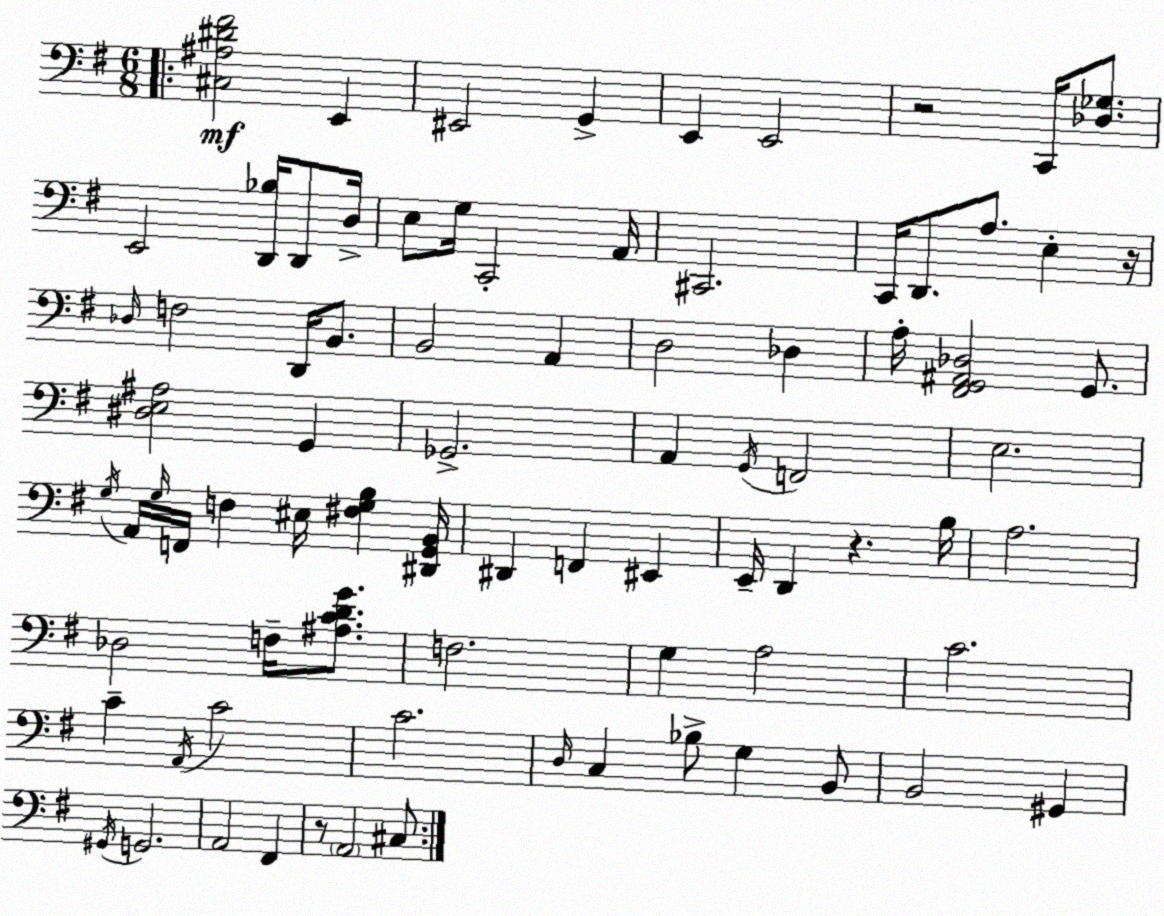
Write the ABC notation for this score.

X:1
T:
M:6/8
L:1/8
K:G clef=bass
|: !mf![^C,^A,^DF]4 E,,2 | ^E,,4 !accent!G,,2 | E,,2 E,,4 | z4 C,,/2 [_D,_G,]3/2 |
E,,4 [D,,_B,]/2 D,, !accent!D,/2 | E, G,/2 .C,,4 A,,/2 | ^C,,6 | C,,/2 D,,3/2 A,3/2 .E,2 z/2 |
{_D,/2} =F,4 =D,,/2 B,,3/2 | B,,4 A,,2 | D,4 _D,2 | .A,/2 [F,,G,,^A,,_D,]4 G,,3/2 |
[^D,E,^A,]4 G,,2 | !accent!_G,,6 | A,,2 {/G,,/2} =F,,4 | E,6 |
{/G,/2} A,,/2 {G,/2} =F,,/2 =F,2 ^E,/2 [^F,G,B,]2 [^D,,G,,B,,]/2 | ^D,,2 =F,,2 ^E,,2 | !tenuto!E,,/2 D,,2 z3 B,/2 | A,6 |
_D,4 !tenuto!=F,/2 [^A,C=DG]3/2 | =F,6 | G,2 A,4 | C6 |
!tenuto!C2 {/A,,/2} C4 | C6 | {D,/2} C,2 !accent!_B, G,2 =B,, | B,,4 ^G,,2 |
{/^G,,/2} =G,,6 | A,,4 F,,2 | z A,,4 ^C, :|